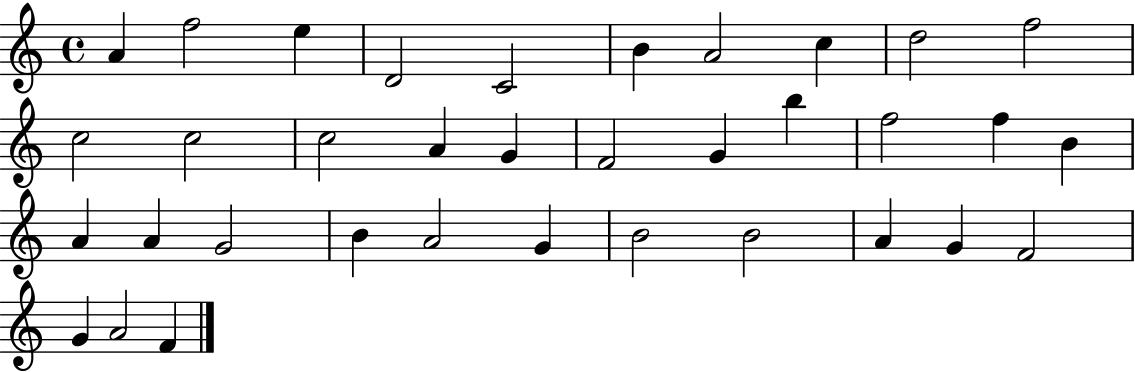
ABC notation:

X:1
T:
M:C
L:1/8
K:C
A2 f4 e2 | D4 C4 | B2 A4 c2 | d4 f4 |
c4 c4 | c4 A2 G2 | F4 G2 b2 | f4 f2 B2 |
A2 A2 G4 | B2 A4 G2 | B4 B4 | A2 G2 F4 |
G2 A4 F2 |]